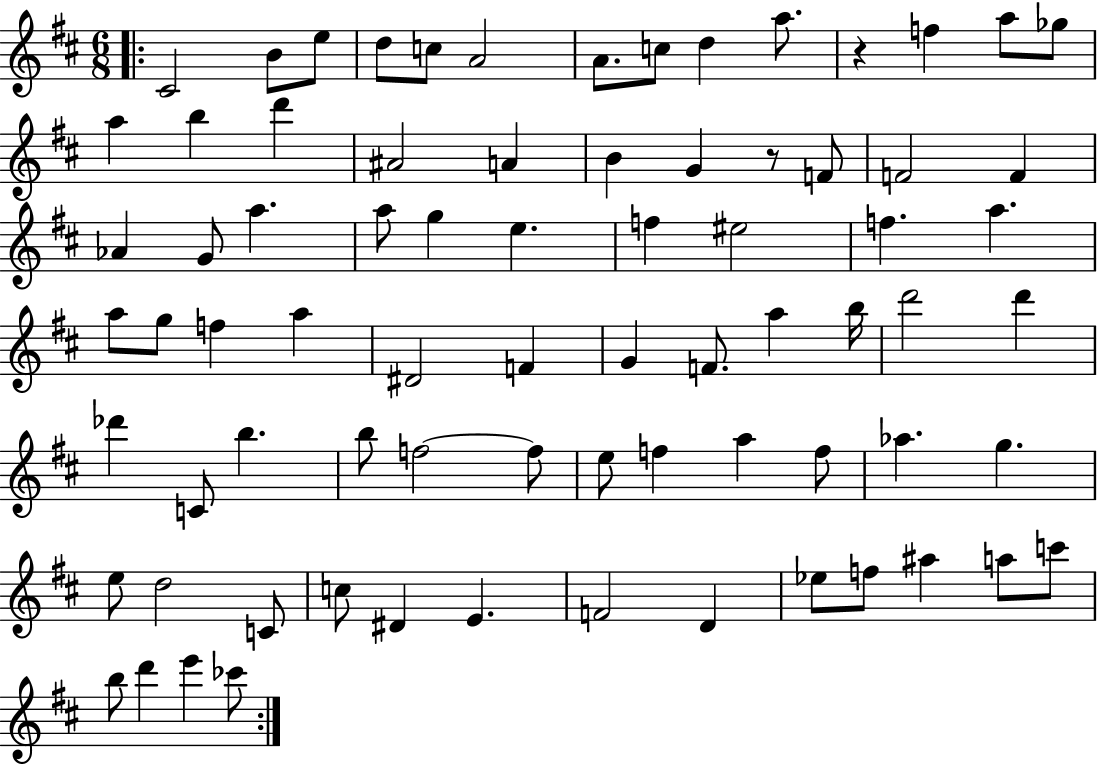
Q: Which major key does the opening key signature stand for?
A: D major